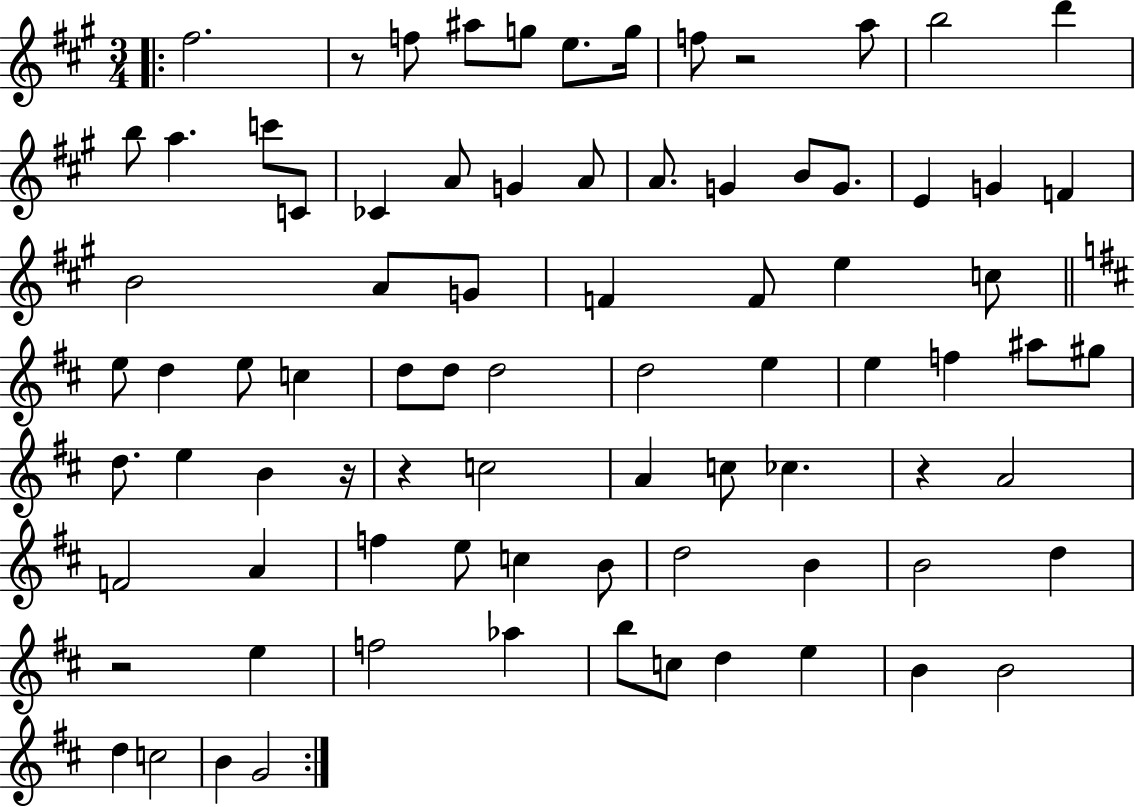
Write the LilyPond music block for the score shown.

{
  \clef treble
  \numericTimeSignature
  \time 3/4
  \key a \major
  \repeat volta 2 { \bar ".|:" fis''2. | r8 f''8 ais''8 g''8 e''8. g''16 | f''8 r2 a''8 | b''2 d'''4 | \break b''8 a''4. c'''8 c'8 | ces'4 a'8 g'4 a'8 | a'8. g'4 b'8 g'8. | e'4 g'4 f'4 | \break b'2 a'8 g'8 | f'4 f'8 e''4 c''8 | \bar "||" \break \key d \major e''8 d''4 e''8 c''4 | d''8 d''8 d''2 | d''2 e''4 | e''4 f''4 ais''8 gis''8 | \break d''8. e''4 b'4 r16 | r4 c''2 | a'4 c''8 ces''4. | r4 a'2 | \break f'2 a'4 | f''4 e''8 c''4 b'8 | d''2 b'4 | b'2 d''4 | \break r2 e''4 | f''2 aes''4 | b''8 c''8 d''4 e''4 | b'4 b'2 | \break d''4 c''2 | b'4 g'2 | }
}